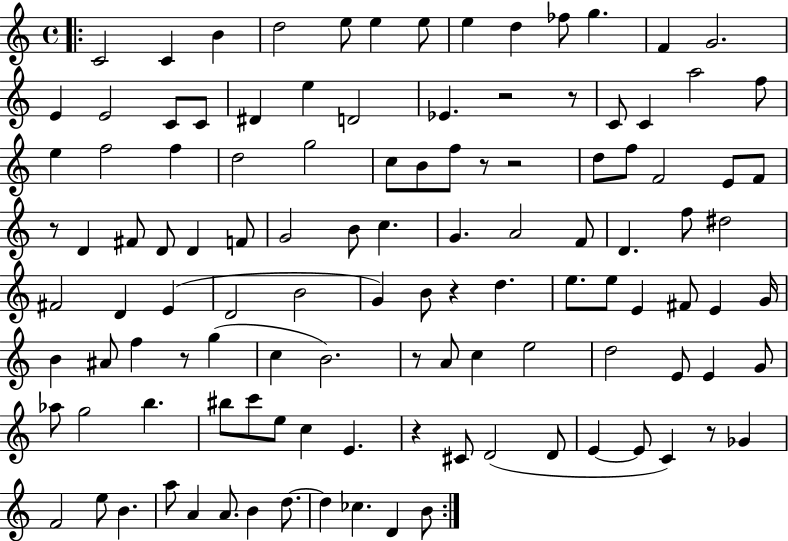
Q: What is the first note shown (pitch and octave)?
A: C4